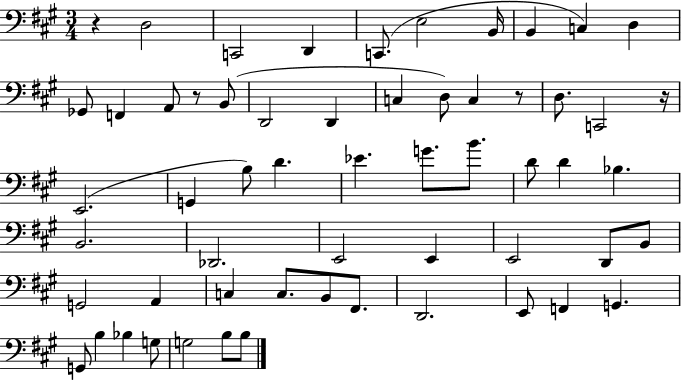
{
  \clef bass
  \numericTimeSignature
  \time 3/4
  \key a \major
  r4 d2 | c,2 d,4 | c,8.( e2 b,16 | b,4 c4) d4 | \break ges,8 f,4 a,8 r8 b,8( | d,2 d,4 | c4 d8) c4 r8 | d8. c,2 r16 | \break e,2.( | g,4 b8) d'4. | ees'4. g'8. b'8. | d'8 d'4 bes4. | \break b,2. | des,2. | e,2 e,4 | e,2 d,8 b,8 | \break g,2 a,4 | c4 c8. b,8 fis,8. | d,2. | e,8 f,4 g,4. | \break g,8 b4 bes4 g8 | g2 b8 b8 | \bar "|."
}